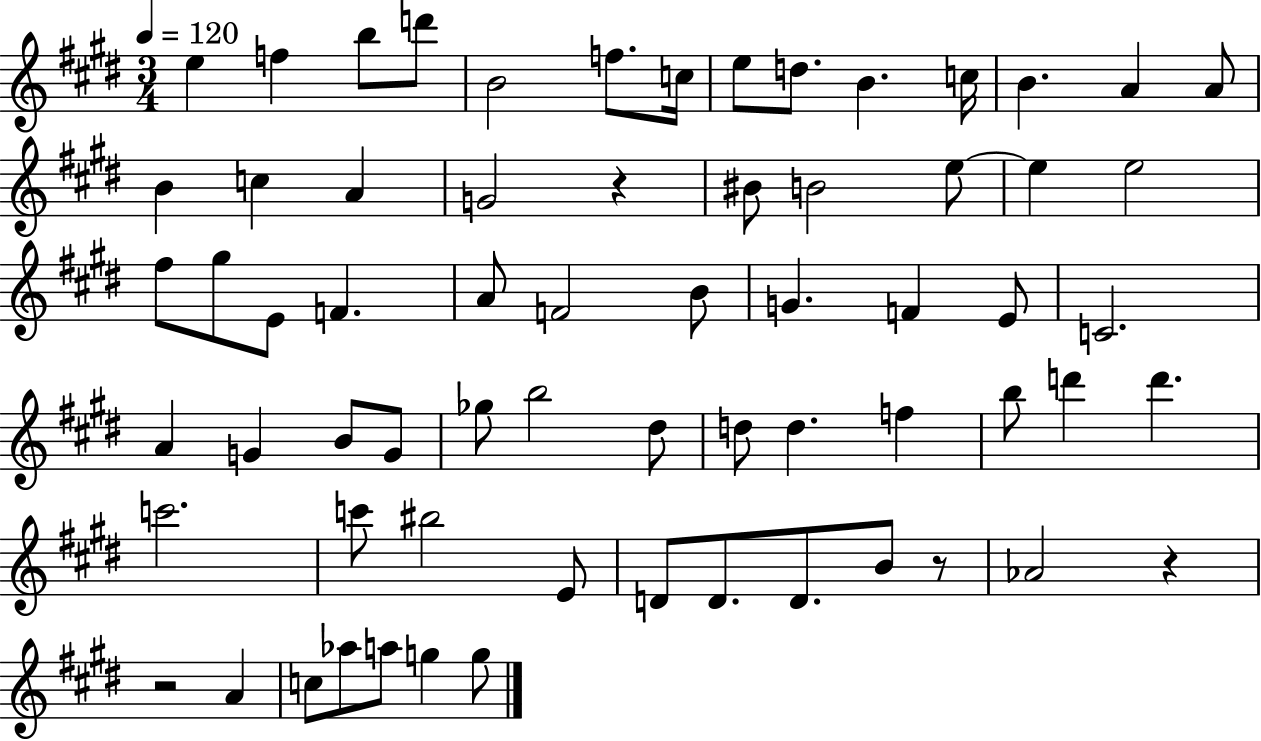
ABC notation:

X:1
T:
M:3/4
L:1/8
Q:1/4=120
K:E
e2 =f2 b =d' | B4 =f3/2 =c/2 | e =d3/2 B3 =c/2 | B3 A2 A |
B2 =c2 A2 | =G4 z2 | ^B =B4 e- | e2 e4 |
f g E =F3 | A =F4 B | =G3 =F2 E | =C6 |
A2 =G2 B =G | _g b4 d | =d =d3 =f2 | b =d'2 =d'3 |
=c'6 | =c' ^b4 E | =D =D3/2 =D3/2 B z | _A4 z2 |
z4 A2 | =c _a =a =g2 =g |]